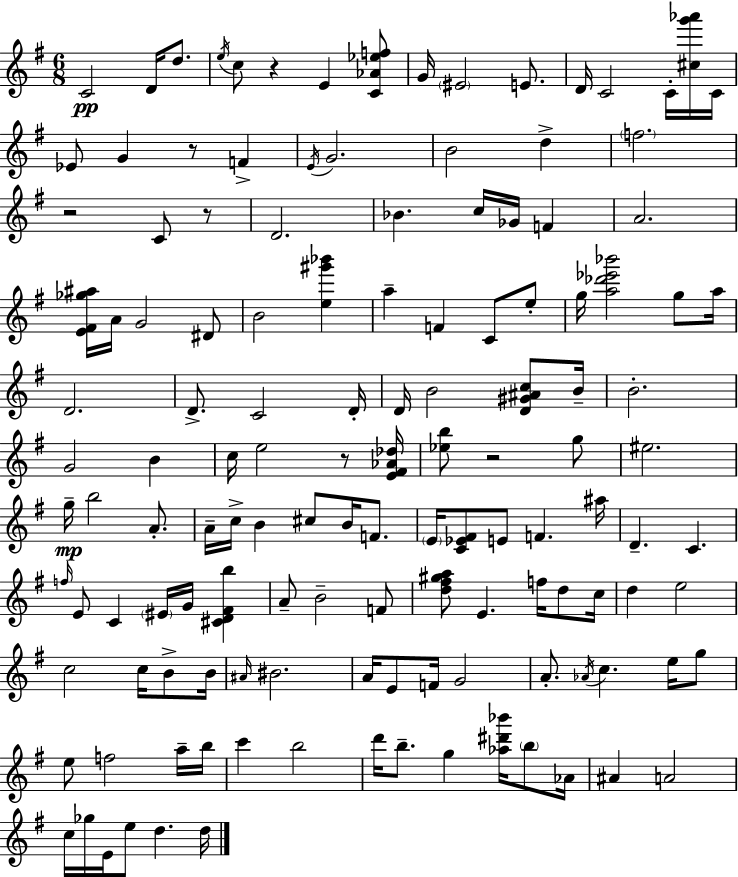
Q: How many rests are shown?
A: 6